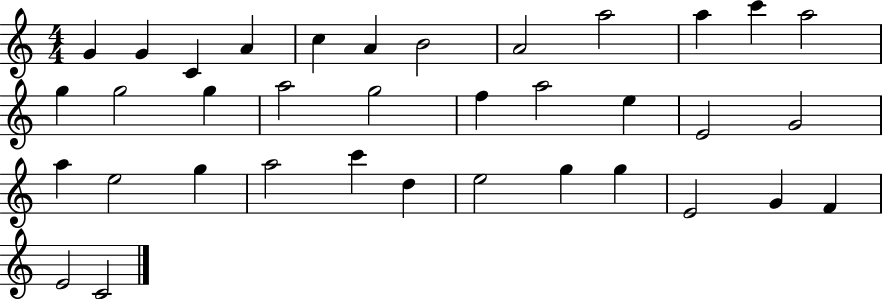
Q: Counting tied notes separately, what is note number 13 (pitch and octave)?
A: G5